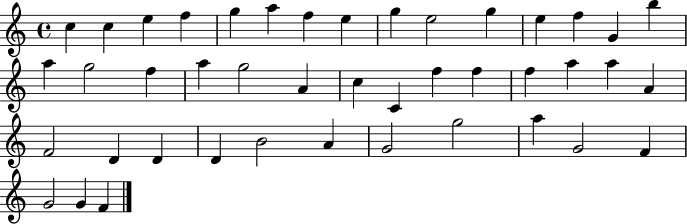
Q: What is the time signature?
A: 4/4